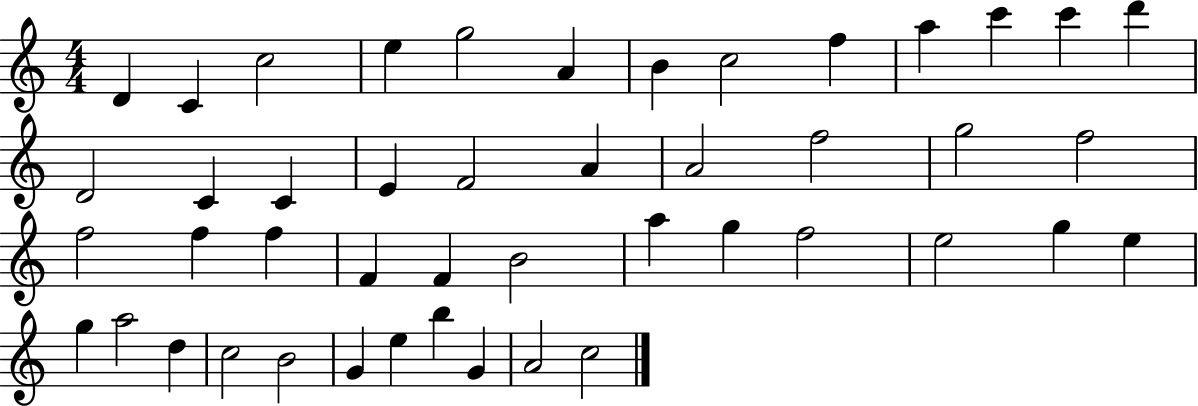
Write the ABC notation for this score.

X:1
T:
M:4/4
L:1/8
K:C
D2 C2 c4 | e2 g4 A2 | B2 c4 f2 | a2 c'2 c'2 d'2 |
D4 C2 C2 | E2 F4 A2 | A4 f4 | g4 f4 |
f4 f2 f2 | F2 F2 B4 | a2 g2 f4 | e4 g2 e2 |
g2 a4 d2 | c4 B4 | G2 e2 b2 G2 | A4 c4 |]